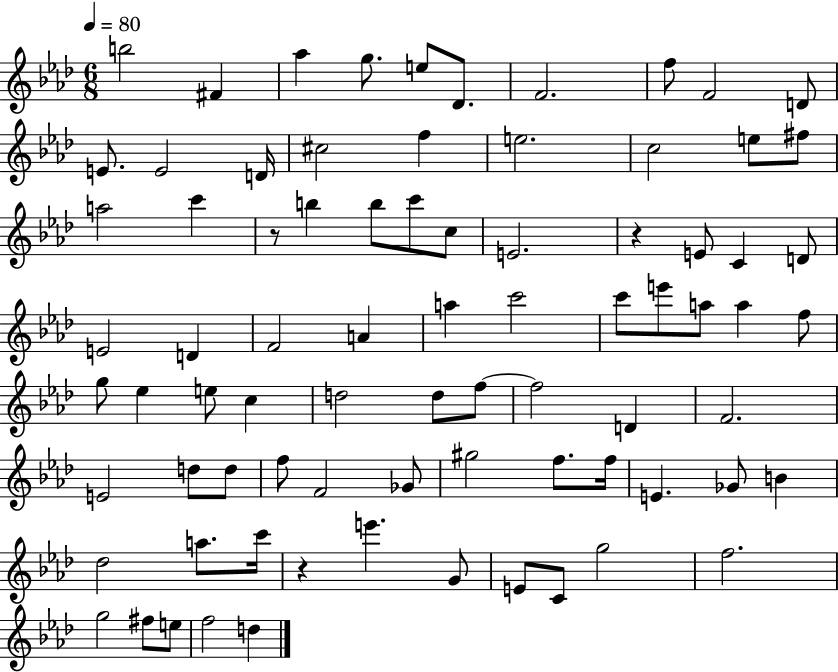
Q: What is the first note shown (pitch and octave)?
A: B5